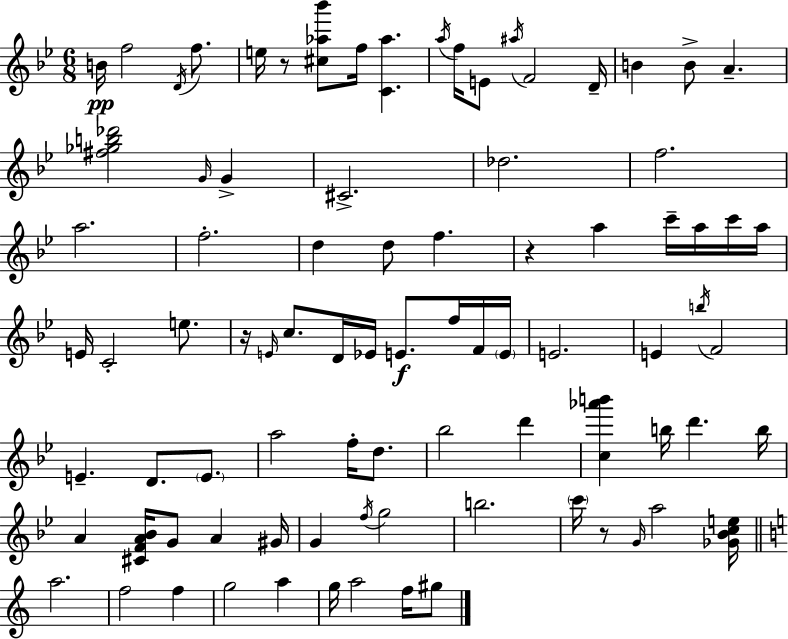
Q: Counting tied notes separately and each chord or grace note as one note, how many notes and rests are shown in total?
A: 86